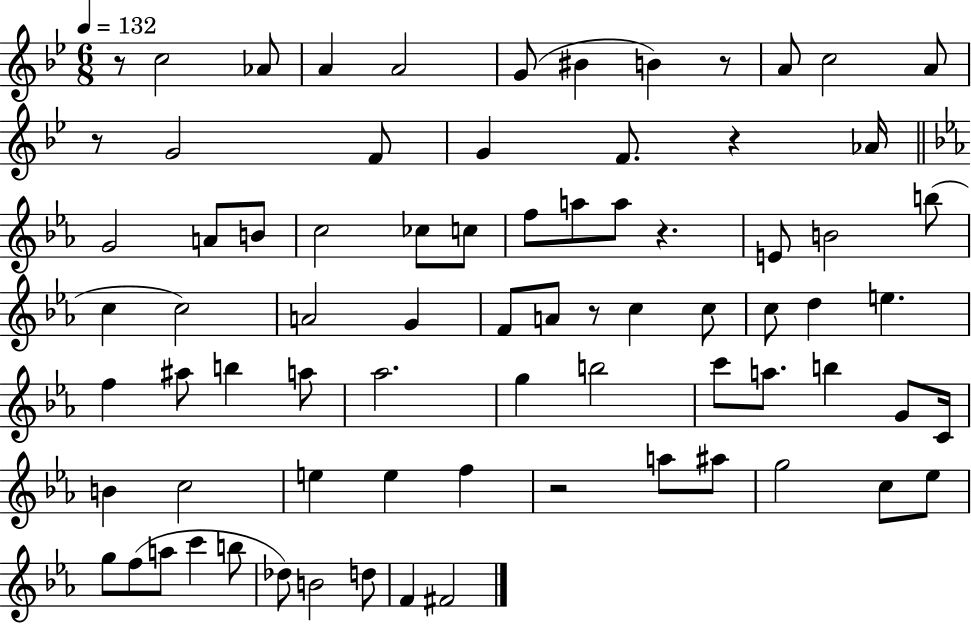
X:1
T:
M:6/8
L:1/8
Q:1/4=132
K:Bb
z c4 _A | A2 A4 | (G ^B2 =B2) z | A c4 A |
z G4 F | G2 F3/2 z2 _A/2 ||
K:Eb
G4 =A =B | c4 _c =c | f =a =a z3 | =E =B4 (=b |
c2 c4) | =A4 G2 | F =A z c2 c | c d2 =e3 |
f2 ^a =b2 =a | a6 | g2 =b4 | c' =a3/2 =b2 G C/2 |
=B2 c4 | =e2 =e2 f2 | z4 =a ^a | g4 c e |
g (f =a c'2 =b | _d) =B4 =d | F2 ^F4 |]